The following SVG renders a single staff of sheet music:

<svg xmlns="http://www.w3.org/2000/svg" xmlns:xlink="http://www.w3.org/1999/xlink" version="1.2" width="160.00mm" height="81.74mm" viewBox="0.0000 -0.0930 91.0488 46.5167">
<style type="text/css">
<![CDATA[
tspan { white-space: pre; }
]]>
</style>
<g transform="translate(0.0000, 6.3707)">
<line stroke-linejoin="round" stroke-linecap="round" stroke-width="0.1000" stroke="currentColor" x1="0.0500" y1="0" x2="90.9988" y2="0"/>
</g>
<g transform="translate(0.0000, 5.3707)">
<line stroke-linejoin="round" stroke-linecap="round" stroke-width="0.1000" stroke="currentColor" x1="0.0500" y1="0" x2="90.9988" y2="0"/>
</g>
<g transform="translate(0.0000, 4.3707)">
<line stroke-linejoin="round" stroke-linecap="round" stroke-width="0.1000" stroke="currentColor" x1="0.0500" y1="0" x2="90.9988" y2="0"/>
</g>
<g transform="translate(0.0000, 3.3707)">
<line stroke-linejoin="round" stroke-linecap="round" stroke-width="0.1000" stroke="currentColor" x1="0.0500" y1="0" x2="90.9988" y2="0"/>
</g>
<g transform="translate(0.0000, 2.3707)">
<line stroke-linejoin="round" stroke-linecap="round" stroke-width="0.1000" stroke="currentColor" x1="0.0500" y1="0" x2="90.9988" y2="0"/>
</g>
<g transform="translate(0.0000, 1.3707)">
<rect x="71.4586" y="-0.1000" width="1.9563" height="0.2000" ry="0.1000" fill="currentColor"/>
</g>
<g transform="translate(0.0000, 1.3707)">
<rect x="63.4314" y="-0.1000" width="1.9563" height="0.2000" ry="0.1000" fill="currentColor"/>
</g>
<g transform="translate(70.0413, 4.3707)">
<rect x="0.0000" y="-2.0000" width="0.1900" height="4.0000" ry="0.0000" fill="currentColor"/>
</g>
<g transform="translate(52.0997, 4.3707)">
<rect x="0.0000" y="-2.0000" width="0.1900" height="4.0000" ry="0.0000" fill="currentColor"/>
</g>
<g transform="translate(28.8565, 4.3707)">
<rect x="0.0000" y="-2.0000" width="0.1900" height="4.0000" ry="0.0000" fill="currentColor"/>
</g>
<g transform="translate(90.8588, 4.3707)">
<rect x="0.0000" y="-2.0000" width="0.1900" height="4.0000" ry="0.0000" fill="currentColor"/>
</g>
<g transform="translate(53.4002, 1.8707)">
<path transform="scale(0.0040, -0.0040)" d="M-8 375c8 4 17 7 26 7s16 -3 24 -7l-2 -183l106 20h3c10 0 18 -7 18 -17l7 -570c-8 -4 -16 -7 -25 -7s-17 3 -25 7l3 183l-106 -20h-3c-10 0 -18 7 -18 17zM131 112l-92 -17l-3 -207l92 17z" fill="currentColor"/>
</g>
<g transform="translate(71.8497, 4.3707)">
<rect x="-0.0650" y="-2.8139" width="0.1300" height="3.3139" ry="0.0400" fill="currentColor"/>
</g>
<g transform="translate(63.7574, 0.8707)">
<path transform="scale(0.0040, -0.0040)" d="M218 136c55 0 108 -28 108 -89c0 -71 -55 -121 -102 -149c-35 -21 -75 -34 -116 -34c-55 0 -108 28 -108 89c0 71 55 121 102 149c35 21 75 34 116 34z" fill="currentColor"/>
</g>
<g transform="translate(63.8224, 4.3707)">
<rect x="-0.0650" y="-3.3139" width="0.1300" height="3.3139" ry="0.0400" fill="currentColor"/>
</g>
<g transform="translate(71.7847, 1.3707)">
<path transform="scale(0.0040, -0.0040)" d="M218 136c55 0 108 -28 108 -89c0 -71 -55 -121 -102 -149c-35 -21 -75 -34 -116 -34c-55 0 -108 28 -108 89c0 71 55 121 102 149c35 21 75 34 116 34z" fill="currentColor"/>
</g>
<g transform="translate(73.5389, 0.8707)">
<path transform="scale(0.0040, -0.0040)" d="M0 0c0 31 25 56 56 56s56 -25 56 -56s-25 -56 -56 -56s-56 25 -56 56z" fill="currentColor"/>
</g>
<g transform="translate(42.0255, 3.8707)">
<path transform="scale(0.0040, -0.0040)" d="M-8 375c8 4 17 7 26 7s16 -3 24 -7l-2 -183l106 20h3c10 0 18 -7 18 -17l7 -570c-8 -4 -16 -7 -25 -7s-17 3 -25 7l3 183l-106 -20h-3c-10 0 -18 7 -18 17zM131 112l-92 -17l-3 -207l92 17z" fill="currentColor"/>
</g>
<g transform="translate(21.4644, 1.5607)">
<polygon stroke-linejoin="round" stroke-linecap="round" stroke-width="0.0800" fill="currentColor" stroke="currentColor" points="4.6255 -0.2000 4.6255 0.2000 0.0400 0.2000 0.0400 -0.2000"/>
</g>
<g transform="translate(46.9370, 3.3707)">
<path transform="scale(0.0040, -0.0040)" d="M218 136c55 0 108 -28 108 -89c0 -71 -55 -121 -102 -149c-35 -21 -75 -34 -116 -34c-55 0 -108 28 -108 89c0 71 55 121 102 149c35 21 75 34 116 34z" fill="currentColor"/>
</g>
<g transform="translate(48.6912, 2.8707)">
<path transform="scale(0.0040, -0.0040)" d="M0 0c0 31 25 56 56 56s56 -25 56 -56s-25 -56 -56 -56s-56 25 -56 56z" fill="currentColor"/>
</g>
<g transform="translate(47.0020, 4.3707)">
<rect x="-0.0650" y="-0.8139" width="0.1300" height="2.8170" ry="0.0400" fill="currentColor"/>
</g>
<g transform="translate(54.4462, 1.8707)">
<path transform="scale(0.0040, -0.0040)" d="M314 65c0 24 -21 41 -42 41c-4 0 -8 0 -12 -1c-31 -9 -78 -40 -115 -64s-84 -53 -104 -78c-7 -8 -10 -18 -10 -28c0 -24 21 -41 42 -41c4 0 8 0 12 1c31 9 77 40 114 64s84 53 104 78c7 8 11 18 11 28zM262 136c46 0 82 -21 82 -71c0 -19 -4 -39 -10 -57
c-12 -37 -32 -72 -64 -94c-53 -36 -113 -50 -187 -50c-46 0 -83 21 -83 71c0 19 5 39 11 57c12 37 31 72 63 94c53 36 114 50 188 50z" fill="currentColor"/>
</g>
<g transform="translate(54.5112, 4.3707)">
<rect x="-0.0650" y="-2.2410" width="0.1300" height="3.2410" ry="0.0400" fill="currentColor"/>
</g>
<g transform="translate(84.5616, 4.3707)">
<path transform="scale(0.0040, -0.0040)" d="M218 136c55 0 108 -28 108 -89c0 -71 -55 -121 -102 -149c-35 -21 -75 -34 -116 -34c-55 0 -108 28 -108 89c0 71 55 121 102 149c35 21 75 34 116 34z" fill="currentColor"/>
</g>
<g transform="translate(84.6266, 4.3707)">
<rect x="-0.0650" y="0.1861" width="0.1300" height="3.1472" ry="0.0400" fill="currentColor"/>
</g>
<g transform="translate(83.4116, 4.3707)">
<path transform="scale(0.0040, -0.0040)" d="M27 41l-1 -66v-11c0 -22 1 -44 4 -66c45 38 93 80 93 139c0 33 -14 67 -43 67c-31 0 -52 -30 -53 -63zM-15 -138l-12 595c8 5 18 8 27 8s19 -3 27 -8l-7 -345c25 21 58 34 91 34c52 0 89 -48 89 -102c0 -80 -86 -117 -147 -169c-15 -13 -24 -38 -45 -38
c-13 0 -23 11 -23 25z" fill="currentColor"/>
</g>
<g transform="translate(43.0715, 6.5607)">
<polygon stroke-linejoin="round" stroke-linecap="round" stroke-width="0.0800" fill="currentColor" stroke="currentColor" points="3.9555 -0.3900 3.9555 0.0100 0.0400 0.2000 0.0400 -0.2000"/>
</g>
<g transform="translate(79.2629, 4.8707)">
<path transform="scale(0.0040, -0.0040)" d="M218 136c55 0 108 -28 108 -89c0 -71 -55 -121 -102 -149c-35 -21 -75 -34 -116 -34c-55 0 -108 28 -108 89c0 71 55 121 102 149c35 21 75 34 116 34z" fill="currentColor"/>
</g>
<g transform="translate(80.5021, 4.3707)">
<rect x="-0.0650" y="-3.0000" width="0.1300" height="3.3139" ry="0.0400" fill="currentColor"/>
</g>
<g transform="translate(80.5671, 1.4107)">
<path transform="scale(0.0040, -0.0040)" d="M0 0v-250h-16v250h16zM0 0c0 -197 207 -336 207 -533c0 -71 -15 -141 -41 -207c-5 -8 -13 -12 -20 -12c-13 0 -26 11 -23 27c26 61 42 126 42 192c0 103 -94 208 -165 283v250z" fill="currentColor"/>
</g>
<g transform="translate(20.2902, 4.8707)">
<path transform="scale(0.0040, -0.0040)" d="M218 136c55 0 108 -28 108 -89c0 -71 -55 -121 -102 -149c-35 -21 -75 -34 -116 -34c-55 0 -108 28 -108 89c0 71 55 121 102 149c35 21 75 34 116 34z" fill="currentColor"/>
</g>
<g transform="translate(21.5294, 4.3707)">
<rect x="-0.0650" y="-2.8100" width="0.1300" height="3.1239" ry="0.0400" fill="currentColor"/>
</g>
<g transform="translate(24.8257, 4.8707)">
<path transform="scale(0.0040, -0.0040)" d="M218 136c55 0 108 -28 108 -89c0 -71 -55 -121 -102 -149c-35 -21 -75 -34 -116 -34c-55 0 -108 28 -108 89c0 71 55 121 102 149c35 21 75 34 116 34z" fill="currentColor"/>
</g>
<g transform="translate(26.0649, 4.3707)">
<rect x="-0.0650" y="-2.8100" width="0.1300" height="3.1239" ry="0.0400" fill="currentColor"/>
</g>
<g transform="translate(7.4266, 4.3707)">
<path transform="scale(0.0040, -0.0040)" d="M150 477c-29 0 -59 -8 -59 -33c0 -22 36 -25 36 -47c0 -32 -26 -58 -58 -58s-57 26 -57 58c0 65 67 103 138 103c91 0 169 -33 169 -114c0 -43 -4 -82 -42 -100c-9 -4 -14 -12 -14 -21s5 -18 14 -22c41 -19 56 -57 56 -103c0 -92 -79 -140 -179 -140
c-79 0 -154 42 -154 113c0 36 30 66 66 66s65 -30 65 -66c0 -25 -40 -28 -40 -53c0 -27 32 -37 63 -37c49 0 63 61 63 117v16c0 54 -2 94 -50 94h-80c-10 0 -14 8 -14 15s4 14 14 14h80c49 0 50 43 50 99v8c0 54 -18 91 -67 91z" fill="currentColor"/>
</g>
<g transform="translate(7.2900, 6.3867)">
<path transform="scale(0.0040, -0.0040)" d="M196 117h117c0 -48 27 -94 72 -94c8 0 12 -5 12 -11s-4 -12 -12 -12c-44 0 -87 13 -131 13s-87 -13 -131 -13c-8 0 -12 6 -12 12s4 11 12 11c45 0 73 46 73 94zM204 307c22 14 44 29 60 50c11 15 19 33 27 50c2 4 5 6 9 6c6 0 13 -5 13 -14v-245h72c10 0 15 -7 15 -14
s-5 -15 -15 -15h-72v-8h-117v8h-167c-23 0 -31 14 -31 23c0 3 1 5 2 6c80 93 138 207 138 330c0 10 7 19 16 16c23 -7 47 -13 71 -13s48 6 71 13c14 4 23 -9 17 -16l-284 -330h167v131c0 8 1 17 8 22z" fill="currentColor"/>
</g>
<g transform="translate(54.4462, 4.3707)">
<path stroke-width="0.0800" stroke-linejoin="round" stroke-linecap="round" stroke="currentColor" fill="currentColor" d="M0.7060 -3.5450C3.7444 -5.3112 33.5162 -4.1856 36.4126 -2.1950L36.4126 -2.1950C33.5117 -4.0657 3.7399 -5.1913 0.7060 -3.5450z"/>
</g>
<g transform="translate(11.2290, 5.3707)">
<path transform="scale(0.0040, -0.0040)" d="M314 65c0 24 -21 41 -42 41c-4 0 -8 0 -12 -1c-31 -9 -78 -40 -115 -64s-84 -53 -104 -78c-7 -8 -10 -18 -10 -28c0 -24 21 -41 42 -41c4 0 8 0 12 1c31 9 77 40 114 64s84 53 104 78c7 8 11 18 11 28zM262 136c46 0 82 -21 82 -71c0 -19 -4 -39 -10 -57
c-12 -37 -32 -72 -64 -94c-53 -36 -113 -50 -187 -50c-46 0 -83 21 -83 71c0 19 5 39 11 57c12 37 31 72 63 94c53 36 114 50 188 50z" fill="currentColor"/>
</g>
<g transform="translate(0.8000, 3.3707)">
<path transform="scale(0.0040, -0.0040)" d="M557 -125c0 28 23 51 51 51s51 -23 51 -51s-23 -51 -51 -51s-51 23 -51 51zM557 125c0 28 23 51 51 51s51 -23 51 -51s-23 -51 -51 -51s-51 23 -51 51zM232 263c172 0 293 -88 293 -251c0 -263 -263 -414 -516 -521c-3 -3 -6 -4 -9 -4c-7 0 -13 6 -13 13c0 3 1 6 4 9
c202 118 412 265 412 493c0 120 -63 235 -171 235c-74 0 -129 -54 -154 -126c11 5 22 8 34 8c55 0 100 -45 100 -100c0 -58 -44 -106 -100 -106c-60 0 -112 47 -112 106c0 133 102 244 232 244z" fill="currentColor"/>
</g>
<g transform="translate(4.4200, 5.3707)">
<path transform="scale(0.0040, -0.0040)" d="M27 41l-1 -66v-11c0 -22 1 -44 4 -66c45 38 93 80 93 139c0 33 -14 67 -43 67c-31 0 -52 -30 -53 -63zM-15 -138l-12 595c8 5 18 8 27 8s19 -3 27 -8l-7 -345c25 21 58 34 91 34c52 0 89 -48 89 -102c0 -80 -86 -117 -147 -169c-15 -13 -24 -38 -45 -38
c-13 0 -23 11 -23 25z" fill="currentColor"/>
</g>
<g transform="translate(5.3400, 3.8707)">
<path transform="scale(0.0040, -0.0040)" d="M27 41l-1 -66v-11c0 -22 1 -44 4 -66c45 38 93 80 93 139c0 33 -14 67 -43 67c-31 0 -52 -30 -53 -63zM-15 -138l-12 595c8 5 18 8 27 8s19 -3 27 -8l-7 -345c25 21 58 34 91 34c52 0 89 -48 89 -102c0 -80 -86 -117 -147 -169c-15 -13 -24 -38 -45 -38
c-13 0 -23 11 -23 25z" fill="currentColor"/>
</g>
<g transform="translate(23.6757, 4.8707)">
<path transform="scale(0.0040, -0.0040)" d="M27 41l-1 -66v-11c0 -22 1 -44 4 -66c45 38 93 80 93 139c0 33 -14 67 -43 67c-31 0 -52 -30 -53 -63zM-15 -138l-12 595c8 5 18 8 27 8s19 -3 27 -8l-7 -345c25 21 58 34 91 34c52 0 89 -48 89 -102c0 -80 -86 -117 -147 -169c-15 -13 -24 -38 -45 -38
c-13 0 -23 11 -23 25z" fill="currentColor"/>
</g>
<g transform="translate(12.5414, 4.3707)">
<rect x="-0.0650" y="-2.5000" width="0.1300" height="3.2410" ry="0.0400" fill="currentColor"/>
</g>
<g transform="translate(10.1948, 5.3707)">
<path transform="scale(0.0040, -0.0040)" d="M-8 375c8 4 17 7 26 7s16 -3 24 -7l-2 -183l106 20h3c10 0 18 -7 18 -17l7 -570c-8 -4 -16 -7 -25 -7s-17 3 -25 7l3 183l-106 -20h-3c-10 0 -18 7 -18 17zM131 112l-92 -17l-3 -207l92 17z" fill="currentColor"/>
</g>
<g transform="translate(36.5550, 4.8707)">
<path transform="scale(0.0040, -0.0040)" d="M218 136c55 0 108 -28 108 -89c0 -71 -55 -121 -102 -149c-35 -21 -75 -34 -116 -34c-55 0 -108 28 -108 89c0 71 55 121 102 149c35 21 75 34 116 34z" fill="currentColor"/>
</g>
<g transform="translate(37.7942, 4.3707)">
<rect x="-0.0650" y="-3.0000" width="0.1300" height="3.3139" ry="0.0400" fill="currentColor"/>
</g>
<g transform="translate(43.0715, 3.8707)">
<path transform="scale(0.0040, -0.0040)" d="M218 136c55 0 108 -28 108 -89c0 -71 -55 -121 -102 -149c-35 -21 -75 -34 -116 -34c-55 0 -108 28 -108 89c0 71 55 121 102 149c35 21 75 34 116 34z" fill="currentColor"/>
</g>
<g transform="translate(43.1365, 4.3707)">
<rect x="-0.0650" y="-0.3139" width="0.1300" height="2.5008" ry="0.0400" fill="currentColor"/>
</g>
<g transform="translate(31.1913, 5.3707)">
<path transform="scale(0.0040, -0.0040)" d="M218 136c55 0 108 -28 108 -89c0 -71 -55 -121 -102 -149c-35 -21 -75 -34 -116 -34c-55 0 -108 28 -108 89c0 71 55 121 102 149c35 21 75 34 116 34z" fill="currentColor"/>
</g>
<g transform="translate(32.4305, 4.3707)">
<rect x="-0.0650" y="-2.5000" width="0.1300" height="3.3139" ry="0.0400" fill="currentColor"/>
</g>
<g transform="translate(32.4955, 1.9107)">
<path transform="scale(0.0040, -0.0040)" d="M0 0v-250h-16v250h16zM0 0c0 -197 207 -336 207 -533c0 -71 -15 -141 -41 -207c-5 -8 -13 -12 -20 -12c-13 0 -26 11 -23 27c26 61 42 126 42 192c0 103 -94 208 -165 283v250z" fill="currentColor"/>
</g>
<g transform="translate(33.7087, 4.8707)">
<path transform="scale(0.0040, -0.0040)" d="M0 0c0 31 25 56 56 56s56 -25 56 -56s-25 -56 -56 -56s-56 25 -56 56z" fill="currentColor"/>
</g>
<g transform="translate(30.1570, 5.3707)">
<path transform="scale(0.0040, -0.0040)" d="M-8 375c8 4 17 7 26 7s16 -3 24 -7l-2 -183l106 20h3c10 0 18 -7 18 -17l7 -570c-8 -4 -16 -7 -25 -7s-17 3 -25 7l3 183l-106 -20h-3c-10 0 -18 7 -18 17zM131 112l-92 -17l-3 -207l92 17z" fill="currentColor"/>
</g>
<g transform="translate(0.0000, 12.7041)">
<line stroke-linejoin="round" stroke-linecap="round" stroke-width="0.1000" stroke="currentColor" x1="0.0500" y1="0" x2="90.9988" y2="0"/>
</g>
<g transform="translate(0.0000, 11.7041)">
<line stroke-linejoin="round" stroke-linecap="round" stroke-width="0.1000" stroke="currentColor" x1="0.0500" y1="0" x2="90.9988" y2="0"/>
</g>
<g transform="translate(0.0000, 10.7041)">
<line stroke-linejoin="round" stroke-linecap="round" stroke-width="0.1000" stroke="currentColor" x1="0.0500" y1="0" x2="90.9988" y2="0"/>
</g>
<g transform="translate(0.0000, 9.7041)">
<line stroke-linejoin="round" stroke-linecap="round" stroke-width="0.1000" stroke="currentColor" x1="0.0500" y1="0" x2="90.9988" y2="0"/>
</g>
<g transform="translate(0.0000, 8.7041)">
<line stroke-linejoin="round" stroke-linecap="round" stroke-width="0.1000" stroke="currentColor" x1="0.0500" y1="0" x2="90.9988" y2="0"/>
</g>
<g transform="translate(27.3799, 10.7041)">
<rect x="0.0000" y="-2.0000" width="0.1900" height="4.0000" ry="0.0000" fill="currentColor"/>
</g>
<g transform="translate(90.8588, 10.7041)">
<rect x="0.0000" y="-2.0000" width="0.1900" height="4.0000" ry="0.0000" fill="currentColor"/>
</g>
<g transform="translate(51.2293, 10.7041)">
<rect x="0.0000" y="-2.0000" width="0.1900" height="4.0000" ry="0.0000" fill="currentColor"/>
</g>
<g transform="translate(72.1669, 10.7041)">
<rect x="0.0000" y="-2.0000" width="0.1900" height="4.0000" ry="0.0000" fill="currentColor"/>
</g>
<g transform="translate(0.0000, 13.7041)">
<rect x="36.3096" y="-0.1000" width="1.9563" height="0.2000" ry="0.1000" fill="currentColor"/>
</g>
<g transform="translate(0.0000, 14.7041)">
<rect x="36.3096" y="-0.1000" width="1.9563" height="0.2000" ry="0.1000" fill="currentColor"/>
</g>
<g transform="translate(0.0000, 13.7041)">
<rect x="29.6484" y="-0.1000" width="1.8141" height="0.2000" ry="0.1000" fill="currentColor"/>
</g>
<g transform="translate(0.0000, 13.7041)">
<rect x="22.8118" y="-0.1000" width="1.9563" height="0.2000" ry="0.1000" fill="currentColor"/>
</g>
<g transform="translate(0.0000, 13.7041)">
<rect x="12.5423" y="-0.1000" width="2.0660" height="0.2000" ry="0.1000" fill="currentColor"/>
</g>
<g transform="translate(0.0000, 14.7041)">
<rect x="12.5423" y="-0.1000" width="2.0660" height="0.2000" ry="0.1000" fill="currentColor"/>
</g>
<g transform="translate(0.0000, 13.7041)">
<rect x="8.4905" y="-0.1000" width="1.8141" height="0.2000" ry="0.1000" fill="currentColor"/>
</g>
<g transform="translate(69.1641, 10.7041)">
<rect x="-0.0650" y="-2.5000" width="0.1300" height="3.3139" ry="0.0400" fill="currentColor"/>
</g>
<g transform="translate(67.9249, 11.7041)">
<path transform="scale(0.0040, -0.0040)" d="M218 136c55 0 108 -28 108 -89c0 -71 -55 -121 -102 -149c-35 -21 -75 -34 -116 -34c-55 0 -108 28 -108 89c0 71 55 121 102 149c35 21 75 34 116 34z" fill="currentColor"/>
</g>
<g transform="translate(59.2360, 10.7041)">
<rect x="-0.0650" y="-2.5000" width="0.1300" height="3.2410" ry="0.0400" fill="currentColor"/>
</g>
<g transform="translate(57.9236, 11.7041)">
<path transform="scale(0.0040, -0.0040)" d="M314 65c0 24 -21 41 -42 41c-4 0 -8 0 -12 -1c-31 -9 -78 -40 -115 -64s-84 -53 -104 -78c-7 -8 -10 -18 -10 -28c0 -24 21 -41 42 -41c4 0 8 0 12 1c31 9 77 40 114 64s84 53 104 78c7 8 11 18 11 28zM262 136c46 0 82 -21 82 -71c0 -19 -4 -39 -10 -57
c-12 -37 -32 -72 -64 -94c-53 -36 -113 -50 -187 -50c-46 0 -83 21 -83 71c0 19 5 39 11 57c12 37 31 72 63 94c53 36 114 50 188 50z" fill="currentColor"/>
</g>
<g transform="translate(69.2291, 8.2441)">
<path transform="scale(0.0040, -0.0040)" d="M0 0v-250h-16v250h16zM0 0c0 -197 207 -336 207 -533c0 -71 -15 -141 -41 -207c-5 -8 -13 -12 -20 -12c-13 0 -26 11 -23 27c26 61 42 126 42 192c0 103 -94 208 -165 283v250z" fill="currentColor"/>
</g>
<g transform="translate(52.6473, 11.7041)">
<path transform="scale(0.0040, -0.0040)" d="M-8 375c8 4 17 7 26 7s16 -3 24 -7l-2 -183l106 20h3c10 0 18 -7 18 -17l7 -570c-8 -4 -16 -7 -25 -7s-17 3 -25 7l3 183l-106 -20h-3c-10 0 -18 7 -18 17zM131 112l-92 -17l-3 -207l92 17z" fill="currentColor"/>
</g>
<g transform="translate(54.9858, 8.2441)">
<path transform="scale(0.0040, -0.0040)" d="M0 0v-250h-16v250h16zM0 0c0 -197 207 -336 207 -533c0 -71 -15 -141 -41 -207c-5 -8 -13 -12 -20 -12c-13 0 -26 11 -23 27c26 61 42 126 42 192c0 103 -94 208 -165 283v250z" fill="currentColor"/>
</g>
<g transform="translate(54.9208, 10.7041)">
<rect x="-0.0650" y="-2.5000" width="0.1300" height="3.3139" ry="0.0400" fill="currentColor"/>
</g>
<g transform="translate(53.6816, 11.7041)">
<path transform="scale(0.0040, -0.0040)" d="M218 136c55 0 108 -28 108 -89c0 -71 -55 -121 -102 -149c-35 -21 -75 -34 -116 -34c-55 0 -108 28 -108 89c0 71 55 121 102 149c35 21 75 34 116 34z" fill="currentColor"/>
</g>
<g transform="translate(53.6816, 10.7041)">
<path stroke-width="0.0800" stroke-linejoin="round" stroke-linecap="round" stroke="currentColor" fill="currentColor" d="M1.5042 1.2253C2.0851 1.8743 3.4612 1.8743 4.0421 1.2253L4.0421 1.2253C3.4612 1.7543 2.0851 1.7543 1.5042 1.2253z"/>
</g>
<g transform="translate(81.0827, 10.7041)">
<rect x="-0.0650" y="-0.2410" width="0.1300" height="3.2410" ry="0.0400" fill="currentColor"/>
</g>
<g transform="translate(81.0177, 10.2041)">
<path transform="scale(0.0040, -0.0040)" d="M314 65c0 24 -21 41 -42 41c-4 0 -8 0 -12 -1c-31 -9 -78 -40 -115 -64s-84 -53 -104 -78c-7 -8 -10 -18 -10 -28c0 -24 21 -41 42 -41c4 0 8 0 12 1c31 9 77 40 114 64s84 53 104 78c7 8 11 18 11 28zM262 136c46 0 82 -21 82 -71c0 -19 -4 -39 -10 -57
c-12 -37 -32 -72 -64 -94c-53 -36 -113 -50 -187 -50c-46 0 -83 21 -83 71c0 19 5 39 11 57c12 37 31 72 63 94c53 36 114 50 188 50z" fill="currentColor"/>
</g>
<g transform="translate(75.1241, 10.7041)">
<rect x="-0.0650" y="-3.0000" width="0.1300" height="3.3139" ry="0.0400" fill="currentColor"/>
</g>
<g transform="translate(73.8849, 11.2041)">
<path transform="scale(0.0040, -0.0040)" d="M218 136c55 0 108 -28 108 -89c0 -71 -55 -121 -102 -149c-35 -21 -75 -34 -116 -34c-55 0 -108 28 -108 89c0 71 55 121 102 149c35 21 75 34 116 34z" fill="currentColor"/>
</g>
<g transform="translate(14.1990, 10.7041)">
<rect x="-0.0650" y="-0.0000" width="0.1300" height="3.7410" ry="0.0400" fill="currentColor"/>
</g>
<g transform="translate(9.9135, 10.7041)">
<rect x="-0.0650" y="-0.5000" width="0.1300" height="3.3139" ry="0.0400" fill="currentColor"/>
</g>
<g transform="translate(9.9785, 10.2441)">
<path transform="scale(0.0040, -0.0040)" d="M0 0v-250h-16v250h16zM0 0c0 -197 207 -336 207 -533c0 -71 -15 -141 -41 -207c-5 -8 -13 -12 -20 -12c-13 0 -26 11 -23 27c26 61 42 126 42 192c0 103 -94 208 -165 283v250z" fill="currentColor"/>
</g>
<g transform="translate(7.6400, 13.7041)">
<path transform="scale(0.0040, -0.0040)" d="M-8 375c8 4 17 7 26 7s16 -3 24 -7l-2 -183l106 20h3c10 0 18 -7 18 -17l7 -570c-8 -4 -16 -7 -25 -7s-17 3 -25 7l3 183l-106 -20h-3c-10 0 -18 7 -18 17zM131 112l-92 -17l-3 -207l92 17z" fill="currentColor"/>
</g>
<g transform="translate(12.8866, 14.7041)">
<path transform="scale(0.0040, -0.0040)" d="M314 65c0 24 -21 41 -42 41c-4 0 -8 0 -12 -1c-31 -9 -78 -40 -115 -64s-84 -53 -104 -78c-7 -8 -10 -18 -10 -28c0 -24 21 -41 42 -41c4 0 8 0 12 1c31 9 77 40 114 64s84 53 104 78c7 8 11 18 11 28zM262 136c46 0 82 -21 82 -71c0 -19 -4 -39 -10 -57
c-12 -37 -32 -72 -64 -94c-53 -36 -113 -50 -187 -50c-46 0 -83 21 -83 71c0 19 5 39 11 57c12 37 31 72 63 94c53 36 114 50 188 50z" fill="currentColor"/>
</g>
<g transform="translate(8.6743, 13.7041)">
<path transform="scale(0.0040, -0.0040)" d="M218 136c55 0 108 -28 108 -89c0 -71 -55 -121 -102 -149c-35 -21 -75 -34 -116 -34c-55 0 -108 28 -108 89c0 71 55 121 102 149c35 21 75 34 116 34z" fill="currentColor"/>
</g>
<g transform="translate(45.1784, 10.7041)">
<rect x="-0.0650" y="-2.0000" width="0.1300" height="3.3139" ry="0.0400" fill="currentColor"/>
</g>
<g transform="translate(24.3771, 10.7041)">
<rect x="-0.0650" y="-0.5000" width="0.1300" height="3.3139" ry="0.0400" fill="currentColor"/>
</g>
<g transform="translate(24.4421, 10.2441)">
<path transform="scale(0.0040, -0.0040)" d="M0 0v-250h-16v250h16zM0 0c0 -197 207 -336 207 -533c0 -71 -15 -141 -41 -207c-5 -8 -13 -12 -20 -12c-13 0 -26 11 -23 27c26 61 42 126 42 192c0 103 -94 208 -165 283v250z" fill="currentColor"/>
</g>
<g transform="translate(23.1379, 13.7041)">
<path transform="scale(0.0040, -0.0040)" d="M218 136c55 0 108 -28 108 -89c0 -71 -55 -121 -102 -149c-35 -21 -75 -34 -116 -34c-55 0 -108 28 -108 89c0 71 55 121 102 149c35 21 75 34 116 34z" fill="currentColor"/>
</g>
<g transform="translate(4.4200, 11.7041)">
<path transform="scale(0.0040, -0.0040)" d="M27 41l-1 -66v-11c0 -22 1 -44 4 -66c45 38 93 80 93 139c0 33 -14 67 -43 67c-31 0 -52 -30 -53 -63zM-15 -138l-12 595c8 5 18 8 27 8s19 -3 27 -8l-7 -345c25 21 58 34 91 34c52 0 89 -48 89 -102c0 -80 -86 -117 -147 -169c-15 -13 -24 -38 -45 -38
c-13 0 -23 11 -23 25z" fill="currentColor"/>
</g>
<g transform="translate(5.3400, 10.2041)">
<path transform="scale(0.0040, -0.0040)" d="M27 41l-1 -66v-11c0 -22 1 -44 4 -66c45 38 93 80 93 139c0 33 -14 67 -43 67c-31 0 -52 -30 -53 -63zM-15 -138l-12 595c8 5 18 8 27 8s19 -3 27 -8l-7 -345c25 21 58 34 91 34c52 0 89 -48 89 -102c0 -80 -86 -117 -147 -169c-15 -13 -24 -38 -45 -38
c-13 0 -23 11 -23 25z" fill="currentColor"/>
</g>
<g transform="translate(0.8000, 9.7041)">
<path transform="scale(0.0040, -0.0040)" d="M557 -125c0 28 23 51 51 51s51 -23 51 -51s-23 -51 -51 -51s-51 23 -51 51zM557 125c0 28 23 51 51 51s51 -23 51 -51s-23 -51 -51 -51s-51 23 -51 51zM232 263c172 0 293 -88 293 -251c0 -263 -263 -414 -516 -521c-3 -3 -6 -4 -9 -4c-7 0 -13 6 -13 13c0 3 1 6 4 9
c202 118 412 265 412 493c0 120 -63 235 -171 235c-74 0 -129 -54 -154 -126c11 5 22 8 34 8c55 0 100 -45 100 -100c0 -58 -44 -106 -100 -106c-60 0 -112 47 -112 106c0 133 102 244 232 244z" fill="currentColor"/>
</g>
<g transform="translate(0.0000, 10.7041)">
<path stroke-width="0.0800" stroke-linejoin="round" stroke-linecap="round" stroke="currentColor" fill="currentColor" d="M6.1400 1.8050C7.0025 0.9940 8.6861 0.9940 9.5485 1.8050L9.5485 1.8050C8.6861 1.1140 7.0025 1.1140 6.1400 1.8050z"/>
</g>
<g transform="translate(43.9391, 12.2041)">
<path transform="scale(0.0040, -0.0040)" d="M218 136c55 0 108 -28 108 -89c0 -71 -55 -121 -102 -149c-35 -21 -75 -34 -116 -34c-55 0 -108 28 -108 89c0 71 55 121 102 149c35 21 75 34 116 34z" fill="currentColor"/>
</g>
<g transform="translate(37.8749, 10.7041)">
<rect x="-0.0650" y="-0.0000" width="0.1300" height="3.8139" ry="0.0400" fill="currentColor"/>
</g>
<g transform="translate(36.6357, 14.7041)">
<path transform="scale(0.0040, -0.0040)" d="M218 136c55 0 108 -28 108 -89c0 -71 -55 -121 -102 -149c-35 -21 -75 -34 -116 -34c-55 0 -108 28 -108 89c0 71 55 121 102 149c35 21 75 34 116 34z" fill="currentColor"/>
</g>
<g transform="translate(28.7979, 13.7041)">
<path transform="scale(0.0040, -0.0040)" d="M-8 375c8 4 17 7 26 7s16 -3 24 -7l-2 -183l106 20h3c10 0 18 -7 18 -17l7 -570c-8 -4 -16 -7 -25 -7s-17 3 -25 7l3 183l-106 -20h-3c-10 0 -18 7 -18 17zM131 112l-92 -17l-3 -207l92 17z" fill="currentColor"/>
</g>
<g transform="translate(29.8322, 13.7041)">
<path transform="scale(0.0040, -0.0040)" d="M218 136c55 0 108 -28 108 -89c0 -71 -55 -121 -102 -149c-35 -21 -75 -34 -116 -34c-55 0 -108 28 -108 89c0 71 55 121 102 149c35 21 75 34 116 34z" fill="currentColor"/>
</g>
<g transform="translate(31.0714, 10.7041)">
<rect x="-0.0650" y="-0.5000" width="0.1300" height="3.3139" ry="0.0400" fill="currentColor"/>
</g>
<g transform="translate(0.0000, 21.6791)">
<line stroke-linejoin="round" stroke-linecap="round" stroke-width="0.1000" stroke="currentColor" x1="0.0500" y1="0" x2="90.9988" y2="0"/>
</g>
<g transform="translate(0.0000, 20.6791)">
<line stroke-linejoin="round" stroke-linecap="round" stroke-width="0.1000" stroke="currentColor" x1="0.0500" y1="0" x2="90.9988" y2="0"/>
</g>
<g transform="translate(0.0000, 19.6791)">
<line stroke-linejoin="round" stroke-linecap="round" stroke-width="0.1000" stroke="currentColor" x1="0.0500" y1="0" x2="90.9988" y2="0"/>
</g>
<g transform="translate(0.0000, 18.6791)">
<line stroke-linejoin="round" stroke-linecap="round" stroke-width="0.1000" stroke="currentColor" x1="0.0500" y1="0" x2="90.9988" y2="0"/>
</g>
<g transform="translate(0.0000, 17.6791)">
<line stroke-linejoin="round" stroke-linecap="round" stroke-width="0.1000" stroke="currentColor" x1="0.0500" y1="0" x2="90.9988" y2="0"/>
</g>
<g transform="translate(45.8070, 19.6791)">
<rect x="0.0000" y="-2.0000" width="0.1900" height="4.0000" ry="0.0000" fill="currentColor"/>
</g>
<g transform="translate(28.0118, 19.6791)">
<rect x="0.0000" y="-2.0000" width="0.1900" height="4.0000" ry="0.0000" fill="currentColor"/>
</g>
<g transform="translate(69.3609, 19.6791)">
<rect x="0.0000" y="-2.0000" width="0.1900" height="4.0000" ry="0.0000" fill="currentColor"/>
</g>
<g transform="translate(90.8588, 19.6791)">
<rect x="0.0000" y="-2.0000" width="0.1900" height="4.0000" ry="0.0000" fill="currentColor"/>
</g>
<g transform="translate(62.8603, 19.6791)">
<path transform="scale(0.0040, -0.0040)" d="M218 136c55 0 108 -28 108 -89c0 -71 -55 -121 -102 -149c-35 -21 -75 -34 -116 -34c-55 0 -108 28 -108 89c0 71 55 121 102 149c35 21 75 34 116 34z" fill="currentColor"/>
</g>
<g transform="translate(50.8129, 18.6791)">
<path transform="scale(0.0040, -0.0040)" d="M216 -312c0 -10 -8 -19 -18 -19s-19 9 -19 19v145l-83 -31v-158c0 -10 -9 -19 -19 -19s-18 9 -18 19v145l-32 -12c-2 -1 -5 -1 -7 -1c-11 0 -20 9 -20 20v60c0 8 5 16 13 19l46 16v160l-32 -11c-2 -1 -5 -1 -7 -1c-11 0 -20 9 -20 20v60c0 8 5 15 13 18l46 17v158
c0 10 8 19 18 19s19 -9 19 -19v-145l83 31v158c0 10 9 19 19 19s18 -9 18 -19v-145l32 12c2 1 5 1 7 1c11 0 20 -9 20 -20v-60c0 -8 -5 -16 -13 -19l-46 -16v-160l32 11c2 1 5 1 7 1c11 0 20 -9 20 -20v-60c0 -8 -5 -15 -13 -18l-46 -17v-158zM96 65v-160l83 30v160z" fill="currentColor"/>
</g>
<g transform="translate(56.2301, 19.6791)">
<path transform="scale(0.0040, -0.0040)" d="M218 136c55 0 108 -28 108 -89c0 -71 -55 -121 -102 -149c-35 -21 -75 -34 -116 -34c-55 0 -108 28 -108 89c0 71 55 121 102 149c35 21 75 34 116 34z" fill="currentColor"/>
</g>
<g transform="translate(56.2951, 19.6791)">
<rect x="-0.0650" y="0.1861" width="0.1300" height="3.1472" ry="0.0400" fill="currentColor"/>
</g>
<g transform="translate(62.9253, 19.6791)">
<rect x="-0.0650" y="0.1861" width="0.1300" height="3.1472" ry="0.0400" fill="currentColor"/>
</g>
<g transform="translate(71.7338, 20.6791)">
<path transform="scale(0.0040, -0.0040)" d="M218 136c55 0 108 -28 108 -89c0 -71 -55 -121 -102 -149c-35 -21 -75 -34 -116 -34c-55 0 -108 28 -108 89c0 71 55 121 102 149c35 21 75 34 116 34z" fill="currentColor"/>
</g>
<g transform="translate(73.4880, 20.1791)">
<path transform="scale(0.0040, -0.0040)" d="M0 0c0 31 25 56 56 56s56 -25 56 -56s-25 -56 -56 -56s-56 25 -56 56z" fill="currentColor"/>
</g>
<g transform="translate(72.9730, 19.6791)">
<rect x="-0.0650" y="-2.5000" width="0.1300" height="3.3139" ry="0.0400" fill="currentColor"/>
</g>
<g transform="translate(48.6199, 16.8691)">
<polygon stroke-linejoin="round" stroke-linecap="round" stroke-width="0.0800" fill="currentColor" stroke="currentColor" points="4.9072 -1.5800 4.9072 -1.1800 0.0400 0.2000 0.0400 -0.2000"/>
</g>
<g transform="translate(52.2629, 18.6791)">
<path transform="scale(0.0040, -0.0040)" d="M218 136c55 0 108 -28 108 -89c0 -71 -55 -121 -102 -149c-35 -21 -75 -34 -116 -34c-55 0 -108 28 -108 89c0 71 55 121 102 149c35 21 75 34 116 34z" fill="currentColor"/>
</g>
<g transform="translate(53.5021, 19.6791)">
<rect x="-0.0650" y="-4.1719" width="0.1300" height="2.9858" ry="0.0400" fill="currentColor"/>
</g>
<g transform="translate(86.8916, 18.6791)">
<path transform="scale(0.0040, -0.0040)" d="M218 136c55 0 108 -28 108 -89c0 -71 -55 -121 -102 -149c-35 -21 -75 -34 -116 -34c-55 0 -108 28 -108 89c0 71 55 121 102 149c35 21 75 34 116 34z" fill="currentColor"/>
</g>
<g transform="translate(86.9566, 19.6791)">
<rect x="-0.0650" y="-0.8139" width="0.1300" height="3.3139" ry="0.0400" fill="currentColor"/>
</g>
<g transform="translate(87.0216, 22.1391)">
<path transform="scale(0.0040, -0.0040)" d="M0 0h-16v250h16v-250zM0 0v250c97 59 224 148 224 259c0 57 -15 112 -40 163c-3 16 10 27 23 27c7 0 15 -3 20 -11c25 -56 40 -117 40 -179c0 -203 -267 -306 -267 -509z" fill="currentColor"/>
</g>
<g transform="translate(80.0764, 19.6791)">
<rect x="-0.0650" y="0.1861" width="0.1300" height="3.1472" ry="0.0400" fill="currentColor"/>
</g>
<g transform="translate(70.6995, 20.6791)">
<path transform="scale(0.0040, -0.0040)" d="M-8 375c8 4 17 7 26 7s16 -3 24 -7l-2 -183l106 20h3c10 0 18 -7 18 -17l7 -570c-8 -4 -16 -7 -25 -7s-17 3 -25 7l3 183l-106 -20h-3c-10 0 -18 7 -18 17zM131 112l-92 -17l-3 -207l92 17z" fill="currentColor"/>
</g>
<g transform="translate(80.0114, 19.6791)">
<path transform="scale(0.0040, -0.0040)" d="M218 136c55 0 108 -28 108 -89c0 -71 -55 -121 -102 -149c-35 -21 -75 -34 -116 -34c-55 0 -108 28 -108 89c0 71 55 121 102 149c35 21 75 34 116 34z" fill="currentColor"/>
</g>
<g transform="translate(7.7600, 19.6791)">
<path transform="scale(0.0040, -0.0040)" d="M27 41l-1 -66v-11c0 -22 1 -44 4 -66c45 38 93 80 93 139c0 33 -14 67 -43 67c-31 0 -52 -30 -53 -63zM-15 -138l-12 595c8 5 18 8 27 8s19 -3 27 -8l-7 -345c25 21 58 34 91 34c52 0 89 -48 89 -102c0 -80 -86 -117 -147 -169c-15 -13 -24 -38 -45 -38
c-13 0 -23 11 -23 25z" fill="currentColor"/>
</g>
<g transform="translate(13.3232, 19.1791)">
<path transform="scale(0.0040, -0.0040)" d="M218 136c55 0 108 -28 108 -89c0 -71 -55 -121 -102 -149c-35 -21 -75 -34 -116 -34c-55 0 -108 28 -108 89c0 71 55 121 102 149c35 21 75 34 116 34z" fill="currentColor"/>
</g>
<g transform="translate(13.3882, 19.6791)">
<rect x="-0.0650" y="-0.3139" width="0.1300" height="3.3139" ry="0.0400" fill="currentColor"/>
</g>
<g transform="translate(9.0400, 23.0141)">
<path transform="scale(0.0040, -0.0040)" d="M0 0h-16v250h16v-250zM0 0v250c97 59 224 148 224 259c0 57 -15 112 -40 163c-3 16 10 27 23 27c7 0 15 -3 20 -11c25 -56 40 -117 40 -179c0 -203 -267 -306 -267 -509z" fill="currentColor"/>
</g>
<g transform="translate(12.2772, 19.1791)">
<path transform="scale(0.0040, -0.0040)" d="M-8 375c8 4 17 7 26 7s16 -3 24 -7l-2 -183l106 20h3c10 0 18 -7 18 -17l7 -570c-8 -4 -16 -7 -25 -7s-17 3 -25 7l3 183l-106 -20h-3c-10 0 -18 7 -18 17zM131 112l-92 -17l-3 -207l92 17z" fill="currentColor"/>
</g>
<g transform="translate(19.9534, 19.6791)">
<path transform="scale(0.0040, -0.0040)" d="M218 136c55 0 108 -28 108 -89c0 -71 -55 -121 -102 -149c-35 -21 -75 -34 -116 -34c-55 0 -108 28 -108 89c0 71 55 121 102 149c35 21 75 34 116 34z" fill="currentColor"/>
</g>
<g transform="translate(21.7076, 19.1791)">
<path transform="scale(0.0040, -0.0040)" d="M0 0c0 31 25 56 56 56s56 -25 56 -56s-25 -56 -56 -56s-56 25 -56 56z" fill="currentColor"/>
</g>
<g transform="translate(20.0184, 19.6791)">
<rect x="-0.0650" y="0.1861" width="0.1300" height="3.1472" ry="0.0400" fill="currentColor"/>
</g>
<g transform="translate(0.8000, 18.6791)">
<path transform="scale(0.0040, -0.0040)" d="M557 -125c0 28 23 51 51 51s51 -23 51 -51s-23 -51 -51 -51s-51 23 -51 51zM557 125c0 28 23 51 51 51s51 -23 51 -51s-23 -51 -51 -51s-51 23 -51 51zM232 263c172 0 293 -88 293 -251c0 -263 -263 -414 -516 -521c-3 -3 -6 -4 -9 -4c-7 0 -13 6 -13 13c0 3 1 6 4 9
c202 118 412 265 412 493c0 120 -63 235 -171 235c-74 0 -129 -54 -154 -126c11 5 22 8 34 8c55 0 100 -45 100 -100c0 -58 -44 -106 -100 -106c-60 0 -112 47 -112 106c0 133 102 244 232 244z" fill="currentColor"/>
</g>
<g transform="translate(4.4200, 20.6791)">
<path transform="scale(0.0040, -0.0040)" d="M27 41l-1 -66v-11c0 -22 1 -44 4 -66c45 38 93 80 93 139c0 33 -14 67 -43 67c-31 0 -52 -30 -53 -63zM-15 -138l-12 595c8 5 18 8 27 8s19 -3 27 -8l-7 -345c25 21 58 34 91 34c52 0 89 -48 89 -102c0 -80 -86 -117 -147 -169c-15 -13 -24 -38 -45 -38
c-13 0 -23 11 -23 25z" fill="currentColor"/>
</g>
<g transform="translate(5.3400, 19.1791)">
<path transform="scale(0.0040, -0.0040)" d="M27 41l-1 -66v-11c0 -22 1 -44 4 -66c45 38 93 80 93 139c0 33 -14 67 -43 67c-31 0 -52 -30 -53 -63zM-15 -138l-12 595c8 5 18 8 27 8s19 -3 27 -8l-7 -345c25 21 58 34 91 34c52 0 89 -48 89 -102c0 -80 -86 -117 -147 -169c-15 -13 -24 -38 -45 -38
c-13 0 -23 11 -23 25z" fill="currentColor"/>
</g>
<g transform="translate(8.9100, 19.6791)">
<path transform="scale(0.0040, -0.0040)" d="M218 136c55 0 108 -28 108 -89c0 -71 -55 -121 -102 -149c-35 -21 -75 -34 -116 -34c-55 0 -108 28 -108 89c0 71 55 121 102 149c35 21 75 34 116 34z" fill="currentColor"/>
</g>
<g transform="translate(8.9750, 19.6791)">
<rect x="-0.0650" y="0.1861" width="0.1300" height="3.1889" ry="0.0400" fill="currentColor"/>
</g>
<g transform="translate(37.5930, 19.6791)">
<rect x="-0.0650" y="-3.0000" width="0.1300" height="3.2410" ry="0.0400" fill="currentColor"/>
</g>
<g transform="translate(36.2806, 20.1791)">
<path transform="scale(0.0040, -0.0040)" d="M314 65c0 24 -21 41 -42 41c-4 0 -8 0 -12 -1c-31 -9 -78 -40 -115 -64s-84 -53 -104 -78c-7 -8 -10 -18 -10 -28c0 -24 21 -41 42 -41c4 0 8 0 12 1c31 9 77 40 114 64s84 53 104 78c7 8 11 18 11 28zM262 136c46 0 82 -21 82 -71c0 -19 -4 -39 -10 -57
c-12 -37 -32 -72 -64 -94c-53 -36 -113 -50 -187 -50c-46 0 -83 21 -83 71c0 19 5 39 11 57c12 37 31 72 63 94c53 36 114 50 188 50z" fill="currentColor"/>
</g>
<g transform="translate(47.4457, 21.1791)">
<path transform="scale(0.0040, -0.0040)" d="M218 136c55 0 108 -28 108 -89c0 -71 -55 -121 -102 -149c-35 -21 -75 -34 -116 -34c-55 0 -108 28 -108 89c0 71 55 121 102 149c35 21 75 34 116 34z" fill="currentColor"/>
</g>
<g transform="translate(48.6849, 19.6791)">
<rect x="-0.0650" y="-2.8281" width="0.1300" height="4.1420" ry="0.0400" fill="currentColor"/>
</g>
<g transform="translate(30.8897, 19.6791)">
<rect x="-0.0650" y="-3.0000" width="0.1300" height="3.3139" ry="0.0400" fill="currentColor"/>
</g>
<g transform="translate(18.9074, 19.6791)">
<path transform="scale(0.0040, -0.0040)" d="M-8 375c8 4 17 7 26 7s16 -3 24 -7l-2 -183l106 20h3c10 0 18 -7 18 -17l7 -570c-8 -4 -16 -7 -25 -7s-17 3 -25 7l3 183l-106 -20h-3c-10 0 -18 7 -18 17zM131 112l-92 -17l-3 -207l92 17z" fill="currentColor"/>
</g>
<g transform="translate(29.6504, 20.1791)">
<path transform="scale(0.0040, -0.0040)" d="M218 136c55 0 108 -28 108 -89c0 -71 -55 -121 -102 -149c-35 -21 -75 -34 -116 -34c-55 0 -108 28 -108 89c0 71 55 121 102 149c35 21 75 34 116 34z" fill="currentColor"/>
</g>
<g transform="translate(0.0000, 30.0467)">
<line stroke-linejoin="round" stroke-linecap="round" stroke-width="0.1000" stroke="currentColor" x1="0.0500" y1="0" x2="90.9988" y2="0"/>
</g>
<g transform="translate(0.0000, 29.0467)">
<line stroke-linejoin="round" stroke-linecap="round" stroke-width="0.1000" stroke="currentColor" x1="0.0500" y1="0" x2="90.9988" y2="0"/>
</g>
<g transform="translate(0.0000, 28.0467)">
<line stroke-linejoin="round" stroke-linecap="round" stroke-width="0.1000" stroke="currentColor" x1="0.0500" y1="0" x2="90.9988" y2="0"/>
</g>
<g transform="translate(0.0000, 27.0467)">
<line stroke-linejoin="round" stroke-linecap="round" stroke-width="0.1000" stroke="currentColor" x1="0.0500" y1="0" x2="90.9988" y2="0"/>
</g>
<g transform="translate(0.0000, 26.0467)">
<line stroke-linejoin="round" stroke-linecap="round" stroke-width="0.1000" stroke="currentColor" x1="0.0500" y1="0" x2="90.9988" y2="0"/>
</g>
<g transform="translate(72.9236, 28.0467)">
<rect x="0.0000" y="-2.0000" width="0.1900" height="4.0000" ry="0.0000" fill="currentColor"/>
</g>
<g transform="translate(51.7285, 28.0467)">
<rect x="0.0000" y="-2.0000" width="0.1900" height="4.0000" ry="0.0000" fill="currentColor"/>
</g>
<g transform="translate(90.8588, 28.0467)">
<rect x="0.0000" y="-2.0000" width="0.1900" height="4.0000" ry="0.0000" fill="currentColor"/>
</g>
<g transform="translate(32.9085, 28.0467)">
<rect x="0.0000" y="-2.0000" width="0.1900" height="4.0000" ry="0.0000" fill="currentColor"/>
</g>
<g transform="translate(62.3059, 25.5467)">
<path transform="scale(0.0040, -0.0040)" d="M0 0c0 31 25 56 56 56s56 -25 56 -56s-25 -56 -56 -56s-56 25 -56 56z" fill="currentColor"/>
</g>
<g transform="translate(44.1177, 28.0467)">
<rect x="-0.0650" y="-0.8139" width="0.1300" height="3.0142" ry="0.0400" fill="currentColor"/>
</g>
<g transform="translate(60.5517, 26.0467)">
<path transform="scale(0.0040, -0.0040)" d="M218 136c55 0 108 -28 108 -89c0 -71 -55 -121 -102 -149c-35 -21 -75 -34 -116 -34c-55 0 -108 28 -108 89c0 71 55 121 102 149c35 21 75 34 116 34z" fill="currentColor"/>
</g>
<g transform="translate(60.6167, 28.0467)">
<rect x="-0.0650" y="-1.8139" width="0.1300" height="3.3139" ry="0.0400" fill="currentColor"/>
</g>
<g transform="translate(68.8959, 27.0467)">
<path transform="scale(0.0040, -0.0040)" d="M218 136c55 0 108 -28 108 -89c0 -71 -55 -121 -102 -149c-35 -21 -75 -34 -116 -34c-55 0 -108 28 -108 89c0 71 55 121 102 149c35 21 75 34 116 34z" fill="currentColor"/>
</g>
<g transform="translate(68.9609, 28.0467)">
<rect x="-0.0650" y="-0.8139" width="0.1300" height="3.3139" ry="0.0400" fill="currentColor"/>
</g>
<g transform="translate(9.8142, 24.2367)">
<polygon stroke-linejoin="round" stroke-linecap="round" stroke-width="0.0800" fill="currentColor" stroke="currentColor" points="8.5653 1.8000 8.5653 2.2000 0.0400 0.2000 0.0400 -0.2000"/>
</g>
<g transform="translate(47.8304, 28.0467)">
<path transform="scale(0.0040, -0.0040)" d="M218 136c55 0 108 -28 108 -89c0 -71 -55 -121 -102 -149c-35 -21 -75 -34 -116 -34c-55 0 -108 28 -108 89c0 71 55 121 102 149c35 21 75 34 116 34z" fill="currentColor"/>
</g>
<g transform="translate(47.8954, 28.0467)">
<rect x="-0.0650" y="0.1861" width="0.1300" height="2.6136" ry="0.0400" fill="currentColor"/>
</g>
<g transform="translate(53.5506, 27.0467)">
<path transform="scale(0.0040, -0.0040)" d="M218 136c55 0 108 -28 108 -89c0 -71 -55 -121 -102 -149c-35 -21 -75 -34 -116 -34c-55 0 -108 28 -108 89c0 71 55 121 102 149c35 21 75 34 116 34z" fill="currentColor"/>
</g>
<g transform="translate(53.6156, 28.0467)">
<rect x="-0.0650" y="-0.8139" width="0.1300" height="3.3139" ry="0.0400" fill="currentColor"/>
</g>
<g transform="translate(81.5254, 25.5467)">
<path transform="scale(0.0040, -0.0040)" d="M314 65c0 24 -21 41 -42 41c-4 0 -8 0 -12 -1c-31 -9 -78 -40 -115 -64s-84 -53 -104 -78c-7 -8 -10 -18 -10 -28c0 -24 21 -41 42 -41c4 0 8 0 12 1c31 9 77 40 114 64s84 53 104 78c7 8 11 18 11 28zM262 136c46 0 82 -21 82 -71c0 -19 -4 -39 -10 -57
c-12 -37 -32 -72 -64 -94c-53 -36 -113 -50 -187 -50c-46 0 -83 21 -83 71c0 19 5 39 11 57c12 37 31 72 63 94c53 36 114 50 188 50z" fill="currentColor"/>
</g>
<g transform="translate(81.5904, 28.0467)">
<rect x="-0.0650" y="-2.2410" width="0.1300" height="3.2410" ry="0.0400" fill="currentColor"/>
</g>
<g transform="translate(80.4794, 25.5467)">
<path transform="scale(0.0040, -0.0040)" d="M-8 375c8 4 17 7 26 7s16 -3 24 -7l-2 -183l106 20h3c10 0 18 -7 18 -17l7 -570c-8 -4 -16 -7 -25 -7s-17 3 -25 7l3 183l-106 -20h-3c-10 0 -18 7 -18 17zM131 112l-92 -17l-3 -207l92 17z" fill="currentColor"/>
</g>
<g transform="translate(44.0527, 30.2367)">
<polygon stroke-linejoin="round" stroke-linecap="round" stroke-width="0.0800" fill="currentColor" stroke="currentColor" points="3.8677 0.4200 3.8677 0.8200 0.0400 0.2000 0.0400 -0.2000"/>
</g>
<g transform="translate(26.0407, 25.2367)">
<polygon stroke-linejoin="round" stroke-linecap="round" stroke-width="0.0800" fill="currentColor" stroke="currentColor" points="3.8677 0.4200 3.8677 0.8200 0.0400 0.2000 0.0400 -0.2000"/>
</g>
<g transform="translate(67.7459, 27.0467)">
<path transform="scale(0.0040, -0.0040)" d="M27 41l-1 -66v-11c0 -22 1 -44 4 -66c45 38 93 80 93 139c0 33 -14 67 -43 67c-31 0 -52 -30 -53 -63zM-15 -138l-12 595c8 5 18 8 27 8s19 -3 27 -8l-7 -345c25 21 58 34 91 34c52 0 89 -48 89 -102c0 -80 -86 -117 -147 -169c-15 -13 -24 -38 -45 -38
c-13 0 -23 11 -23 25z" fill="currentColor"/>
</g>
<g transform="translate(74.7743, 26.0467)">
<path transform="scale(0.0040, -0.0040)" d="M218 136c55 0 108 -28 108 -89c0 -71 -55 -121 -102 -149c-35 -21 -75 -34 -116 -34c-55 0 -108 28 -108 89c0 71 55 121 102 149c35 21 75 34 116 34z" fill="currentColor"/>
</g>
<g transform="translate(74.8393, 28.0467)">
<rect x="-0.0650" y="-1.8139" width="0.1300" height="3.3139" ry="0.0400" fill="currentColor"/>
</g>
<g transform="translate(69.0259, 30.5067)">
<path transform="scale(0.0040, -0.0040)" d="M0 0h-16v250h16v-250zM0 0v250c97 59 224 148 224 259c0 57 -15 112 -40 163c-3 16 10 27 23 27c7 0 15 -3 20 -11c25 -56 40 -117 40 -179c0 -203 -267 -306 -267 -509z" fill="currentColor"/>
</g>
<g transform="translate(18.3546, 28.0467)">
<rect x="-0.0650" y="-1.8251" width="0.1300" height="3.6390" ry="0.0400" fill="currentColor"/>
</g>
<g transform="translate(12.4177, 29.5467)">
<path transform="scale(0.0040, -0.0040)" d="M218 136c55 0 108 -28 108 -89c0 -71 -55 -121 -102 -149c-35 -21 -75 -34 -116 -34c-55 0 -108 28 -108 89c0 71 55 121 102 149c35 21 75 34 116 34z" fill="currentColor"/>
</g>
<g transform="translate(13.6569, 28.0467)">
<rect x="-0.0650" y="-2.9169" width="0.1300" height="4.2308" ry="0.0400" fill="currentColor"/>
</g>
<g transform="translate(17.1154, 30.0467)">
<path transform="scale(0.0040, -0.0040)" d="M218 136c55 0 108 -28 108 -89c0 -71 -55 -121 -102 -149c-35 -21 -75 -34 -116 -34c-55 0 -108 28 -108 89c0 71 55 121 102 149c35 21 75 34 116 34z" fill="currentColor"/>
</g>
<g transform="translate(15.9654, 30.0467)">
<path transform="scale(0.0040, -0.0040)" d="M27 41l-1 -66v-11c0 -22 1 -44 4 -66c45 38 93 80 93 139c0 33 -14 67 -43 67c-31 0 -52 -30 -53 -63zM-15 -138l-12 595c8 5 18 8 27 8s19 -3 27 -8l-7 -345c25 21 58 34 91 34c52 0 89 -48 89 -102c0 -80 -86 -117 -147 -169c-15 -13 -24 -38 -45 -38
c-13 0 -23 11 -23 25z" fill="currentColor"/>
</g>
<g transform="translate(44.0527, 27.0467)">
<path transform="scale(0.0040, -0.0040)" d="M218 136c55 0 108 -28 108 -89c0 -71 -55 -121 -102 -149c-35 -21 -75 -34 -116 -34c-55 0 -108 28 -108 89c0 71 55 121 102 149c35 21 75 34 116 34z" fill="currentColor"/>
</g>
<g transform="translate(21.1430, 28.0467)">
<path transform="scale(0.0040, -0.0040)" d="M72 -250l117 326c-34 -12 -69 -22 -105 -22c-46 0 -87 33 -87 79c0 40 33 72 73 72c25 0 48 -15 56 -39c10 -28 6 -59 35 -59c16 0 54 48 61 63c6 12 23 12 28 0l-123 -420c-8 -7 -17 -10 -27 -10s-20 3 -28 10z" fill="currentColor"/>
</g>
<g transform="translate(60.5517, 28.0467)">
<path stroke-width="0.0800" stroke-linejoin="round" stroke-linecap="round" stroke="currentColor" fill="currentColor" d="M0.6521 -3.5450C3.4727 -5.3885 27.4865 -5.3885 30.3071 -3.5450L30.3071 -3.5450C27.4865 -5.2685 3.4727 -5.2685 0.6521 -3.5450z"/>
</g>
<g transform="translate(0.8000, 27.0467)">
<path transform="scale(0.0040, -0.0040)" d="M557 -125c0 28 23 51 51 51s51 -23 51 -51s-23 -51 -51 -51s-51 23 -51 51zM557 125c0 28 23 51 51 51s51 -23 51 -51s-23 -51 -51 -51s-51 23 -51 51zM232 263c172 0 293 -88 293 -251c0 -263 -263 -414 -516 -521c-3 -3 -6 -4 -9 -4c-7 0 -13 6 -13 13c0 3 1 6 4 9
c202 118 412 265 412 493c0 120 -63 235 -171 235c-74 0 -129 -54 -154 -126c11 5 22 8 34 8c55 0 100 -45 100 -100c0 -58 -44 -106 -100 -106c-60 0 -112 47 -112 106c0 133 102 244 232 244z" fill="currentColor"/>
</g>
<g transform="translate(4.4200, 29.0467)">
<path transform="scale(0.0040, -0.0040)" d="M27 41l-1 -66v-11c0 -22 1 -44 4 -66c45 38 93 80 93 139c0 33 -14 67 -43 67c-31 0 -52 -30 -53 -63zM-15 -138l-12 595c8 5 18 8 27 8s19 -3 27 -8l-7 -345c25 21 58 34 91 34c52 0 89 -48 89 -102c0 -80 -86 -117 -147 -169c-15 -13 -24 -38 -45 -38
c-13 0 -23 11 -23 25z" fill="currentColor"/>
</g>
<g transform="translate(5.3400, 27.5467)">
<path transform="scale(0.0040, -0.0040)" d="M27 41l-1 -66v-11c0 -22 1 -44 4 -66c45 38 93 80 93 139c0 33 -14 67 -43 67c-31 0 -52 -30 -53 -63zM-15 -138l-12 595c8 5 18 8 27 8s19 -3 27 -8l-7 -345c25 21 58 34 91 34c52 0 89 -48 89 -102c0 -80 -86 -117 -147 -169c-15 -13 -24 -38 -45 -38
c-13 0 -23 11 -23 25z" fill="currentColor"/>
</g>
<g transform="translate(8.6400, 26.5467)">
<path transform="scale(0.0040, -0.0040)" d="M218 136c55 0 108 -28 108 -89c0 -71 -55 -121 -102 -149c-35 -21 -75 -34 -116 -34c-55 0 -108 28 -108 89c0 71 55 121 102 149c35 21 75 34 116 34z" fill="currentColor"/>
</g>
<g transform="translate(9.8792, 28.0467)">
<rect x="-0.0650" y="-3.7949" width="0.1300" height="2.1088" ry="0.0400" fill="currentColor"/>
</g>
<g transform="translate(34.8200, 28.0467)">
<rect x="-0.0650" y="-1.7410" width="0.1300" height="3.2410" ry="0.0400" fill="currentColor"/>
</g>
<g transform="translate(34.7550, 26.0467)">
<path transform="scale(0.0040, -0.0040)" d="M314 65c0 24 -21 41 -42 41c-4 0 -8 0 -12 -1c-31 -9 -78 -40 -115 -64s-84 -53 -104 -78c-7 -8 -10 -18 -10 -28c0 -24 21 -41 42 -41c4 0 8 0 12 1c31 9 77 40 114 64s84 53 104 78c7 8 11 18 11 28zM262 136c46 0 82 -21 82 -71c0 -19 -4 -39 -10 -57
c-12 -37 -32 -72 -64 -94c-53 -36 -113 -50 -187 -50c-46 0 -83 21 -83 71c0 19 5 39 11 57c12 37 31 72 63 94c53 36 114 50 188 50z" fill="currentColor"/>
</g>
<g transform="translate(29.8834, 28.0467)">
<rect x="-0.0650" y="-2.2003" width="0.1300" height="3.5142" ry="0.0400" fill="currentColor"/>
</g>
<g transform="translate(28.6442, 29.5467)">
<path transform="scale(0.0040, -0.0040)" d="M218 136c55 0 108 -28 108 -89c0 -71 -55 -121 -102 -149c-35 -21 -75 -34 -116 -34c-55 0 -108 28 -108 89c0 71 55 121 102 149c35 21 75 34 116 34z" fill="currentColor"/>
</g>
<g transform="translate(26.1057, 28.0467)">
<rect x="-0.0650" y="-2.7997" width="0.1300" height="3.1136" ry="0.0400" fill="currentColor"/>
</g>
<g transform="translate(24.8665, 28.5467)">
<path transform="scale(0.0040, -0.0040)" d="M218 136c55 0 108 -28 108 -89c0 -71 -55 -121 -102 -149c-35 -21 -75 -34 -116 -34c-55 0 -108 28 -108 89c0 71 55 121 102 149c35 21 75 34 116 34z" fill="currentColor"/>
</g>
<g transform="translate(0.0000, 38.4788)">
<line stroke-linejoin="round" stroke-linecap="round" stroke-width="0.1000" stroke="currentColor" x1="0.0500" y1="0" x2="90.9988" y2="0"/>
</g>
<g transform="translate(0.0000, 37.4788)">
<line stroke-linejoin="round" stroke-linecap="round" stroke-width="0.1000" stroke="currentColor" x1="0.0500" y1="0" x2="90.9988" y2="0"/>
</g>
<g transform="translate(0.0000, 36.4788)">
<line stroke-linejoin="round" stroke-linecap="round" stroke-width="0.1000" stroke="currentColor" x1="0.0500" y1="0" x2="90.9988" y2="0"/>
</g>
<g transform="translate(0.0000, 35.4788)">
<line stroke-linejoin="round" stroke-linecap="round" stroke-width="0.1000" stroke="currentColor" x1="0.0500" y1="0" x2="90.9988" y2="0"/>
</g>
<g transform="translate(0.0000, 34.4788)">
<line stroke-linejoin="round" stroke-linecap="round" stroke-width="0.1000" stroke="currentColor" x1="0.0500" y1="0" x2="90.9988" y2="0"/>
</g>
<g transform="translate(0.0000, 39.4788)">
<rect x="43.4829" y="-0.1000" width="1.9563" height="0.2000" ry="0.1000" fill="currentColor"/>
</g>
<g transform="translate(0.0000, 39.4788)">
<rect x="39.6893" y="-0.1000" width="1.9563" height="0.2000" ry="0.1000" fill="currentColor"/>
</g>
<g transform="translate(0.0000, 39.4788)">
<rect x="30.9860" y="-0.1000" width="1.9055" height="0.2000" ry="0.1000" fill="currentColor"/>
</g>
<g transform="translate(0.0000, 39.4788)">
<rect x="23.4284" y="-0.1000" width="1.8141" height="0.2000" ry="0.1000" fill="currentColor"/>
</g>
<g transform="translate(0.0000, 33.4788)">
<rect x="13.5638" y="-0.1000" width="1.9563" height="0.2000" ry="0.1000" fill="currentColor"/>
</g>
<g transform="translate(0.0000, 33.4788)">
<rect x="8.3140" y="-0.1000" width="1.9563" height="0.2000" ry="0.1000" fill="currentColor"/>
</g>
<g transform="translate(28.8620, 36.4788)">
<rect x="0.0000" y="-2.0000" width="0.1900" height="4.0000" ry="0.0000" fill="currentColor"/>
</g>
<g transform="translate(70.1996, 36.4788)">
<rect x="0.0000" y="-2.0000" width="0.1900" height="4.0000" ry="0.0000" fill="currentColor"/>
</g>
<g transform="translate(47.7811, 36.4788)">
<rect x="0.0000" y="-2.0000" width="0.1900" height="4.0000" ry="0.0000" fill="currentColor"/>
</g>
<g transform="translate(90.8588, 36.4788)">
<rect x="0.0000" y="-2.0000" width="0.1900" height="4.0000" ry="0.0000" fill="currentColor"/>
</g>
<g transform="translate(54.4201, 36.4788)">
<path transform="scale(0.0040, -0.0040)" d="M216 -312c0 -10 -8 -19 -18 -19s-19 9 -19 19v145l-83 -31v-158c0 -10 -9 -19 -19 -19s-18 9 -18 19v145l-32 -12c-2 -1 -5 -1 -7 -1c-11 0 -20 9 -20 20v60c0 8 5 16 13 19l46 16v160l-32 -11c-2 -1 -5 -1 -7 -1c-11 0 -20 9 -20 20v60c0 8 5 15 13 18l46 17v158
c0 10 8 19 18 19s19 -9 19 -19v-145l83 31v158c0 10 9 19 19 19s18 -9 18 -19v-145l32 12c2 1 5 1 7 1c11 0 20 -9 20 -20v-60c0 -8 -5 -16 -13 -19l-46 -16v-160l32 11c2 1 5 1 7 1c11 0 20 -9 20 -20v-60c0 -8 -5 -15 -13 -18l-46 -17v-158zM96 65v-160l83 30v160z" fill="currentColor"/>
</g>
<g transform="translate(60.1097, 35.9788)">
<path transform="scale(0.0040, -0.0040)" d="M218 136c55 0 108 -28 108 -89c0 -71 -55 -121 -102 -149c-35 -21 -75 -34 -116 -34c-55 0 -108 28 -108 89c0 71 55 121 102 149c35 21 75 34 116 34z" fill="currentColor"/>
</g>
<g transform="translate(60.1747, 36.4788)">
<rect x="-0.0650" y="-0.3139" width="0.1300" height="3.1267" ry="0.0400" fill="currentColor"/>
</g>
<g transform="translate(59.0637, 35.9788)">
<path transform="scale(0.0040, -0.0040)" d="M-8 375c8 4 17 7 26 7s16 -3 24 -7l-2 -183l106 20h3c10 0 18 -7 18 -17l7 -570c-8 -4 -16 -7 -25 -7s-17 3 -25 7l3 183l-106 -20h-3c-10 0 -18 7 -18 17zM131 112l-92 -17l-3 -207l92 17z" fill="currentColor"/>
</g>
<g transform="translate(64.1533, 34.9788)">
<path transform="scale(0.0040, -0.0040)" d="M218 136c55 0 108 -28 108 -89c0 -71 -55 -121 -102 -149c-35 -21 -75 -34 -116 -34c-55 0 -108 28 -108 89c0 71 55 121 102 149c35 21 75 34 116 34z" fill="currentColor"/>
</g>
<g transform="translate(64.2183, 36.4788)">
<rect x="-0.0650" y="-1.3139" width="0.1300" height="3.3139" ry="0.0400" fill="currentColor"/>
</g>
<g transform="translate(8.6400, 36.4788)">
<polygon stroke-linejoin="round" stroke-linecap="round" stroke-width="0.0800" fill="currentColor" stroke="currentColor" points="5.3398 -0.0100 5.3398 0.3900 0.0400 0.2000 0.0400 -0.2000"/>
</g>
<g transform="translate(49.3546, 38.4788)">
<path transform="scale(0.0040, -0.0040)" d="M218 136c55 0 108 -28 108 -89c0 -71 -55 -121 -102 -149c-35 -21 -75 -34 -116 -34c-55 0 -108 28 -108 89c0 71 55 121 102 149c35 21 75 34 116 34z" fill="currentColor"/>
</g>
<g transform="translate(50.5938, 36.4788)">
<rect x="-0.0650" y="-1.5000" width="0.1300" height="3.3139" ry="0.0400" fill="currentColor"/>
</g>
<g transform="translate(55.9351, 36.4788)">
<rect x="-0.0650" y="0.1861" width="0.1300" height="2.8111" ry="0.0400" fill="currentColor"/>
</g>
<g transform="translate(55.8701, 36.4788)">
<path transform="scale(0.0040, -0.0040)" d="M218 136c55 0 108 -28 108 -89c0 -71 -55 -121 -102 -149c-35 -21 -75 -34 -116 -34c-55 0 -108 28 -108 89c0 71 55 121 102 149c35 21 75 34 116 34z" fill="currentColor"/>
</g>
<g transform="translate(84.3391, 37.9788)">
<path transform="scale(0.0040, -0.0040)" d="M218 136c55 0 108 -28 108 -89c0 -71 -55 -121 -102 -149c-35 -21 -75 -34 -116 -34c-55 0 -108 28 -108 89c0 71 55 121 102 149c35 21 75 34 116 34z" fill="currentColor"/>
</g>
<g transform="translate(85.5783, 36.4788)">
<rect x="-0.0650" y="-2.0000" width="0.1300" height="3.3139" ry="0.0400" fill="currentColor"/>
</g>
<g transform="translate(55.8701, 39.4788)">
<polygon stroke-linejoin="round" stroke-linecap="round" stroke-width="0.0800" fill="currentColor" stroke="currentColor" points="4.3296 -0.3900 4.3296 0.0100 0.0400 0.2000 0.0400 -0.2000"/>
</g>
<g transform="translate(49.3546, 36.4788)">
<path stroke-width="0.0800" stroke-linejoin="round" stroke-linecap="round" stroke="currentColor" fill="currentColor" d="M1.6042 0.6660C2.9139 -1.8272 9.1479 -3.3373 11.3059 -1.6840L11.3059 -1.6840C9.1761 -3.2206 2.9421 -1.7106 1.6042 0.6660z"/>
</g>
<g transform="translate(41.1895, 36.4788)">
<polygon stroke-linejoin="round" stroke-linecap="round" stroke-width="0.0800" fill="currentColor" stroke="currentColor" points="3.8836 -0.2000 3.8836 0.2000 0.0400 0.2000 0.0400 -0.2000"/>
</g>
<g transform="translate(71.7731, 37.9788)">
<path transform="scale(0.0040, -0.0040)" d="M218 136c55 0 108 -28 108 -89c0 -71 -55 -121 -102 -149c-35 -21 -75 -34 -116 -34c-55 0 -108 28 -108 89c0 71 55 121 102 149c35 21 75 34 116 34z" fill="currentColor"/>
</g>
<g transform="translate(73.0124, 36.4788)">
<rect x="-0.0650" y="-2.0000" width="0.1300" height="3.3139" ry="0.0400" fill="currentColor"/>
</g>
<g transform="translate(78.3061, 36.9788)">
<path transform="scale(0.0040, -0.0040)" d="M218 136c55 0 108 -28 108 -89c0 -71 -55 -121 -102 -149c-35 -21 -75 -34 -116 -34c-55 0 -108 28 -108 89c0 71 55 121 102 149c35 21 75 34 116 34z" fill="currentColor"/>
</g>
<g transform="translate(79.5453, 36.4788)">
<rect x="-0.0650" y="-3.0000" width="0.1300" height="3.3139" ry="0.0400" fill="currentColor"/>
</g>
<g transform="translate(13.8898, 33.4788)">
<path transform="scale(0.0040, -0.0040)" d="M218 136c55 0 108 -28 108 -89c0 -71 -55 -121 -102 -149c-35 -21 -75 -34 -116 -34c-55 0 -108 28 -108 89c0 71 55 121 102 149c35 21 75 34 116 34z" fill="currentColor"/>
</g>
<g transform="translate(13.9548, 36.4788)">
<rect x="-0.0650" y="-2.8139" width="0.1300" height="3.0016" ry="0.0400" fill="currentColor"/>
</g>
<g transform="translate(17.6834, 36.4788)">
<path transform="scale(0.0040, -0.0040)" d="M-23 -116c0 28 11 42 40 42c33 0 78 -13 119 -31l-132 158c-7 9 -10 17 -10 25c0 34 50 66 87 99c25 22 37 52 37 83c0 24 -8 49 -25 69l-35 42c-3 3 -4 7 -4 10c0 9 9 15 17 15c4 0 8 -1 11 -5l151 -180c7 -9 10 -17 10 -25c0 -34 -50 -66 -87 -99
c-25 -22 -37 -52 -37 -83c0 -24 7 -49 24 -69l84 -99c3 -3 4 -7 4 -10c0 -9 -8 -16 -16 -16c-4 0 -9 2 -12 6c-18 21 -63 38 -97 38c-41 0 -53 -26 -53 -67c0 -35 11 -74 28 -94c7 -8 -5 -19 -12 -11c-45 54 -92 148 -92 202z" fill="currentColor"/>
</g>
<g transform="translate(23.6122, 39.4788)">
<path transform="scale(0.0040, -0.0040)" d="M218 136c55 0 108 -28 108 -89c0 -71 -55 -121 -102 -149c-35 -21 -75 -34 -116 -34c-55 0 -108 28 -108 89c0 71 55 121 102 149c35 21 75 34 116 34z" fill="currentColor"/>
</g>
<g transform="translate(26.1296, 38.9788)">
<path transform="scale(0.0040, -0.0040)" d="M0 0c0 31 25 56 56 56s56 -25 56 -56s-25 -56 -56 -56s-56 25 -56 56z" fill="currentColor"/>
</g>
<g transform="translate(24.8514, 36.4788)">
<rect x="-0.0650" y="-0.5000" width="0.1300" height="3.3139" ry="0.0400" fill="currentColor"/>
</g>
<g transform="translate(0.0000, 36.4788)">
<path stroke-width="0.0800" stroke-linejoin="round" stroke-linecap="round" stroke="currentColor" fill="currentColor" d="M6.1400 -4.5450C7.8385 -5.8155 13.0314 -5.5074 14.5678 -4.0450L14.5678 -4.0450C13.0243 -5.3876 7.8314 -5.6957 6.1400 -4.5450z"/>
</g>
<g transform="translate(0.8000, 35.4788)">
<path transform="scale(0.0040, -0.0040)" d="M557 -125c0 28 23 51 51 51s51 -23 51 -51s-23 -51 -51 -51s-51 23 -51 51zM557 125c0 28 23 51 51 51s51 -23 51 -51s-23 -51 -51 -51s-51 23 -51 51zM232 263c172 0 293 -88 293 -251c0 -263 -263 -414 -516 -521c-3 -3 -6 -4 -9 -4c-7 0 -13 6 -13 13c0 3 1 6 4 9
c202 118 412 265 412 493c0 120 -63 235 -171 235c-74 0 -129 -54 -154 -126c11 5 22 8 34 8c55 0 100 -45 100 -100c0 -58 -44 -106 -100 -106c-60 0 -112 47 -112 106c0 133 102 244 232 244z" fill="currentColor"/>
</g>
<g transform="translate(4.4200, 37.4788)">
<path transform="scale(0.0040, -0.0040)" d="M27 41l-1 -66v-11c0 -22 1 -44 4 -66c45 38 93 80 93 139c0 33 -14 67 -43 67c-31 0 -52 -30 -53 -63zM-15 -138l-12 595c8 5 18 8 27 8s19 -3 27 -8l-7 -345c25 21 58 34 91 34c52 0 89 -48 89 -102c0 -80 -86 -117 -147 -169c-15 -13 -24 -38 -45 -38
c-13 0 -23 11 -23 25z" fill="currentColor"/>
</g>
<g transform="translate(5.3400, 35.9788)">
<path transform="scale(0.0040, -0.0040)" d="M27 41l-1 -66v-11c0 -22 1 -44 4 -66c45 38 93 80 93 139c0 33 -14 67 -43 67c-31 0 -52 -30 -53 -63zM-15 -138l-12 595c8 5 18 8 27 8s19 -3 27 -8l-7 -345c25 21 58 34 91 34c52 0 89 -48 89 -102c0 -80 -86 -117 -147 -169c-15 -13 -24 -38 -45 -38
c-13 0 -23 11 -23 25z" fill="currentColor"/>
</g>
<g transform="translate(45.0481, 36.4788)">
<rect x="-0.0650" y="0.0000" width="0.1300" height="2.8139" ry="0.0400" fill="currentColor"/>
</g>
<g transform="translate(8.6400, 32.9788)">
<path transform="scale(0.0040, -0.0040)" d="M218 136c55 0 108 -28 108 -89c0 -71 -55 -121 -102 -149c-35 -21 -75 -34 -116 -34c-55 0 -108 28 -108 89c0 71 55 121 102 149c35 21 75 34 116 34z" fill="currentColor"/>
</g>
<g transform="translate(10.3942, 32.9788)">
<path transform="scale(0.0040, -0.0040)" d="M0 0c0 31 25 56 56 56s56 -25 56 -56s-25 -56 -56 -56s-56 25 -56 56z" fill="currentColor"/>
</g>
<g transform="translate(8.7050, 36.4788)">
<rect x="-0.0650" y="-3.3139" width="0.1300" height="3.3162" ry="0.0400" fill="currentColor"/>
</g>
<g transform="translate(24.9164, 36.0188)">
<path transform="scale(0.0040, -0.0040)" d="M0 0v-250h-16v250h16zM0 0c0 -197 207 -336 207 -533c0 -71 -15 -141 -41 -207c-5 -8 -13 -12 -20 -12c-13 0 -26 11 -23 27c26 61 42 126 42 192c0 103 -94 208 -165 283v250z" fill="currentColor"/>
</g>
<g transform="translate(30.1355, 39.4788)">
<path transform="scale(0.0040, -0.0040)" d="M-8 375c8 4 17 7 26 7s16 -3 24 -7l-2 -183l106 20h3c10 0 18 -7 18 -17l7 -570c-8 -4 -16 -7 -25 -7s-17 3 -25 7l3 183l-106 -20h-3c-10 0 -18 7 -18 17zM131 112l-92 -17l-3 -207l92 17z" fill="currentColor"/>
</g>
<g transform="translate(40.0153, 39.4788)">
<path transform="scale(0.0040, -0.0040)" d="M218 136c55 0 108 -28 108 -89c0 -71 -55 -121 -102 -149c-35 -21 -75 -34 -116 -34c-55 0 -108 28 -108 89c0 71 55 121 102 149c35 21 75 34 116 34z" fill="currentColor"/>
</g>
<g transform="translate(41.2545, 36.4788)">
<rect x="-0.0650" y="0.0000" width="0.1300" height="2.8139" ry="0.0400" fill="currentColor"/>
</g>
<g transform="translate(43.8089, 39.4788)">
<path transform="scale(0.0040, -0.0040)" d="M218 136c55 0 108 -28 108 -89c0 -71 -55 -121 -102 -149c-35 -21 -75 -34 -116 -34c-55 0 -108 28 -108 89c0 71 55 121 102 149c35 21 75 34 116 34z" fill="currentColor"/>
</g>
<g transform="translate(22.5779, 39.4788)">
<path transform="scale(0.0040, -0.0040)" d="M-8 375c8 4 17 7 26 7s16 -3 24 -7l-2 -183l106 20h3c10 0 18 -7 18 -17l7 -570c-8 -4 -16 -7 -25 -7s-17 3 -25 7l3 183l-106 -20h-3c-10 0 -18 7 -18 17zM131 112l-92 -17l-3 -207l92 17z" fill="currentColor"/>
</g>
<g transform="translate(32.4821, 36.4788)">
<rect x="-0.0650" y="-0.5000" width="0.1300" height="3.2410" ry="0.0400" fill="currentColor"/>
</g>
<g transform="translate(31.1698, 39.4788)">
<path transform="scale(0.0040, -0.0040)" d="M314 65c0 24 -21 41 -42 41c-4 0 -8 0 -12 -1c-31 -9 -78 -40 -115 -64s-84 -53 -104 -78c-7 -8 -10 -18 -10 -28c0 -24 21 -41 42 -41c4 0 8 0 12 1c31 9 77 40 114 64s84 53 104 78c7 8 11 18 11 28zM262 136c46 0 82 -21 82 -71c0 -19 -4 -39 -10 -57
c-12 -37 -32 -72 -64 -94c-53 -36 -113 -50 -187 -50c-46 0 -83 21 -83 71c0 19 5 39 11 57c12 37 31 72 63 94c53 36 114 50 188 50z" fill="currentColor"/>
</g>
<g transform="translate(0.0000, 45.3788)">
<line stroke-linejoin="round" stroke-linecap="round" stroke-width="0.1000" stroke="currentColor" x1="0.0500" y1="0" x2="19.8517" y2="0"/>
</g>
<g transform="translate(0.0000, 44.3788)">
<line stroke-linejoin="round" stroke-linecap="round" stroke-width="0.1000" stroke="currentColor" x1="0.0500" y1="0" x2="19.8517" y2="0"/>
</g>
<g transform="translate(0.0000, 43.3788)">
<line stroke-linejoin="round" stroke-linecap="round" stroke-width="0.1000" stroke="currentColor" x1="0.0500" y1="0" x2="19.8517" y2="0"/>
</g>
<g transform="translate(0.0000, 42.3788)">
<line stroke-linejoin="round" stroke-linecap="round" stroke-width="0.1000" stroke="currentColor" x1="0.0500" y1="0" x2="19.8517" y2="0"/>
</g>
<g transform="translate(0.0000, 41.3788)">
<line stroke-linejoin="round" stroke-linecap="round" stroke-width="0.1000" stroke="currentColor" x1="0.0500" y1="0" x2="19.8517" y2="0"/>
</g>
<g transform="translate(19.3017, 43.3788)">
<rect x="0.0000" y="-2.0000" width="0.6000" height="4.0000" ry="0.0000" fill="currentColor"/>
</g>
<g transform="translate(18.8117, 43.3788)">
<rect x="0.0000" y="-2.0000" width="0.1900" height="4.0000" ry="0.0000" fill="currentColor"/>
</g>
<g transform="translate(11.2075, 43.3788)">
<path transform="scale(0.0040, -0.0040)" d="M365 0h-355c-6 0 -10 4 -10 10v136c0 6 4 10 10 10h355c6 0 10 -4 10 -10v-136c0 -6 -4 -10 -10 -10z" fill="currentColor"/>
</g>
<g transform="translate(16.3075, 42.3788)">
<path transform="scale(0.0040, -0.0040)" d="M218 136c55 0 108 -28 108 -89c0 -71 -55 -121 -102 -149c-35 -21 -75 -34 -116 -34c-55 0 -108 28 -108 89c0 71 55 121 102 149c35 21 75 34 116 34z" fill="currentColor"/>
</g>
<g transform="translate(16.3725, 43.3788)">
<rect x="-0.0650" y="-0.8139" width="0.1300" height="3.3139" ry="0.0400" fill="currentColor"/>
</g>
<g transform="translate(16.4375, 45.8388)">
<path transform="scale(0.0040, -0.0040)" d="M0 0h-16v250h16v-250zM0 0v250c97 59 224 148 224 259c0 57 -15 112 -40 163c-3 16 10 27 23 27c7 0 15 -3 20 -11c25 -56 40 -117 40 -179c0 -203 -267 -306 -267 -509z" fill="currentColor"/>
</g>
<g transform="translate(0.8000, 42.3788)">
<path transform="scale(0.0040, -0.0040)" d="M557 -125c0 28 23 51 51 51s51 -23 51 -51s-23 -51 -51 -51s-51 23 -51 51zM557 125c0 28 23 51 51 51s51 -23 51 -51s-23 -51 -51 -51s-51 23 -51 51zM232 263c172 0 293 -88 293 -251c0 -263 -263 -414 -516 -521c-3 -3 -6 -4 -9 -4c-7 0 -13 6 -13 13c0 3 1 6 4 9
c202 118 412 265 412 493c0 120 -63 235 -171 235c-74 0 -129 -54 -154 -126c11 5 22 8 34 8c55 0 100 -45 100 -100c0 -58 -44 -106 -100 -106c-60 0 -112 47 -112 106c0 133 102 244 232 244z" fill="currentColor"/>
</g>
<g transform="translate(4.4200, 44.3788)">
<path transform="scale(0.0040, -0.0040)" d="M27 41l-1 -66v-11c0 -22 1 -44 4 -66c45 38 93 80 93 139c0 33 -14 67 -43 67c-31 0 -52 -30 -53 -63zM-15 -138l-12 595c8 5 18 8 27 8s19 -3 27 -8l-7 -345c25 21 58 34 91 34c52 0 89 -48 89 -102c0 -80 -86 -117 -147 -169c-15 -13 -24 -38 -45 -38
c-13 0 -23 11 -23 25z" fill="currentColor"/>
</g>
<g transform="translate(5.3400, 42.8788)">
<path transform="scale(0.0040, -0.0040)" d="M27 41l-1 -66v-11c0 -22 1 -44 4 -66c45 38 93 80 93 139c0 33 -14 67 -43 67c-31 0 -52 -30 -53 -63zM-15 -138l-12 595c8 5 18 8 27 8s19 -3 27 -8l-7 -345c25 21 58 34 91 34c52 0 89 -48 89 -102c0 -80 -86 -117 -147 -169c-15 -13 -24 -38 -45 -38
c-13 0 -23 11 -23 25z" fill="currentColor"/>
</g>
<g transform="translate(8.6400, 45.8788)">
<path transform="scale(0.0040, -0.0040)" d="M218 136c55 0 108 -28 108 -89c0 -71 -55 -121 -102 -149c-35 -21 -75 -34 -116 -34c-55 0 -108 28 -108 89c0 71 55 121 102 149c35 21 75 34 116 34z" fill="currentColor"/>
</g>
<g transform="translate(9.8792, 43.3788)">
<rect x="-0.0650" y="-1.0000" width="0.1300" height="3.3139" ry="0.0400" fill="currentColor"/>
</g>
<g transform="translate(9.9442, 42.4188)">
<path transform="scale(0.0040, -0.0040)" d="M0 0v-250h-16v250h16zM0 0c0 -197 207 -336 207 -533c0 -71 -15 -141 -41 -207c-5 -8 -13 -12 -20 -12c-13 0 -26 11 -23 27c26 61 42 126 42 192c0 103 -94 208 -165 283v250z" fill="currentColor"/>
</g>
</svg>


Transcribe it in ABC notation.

X:1
T:
M:3/4
L:1/8
K:Bb clef=bass
=B,,4 C, _C, | =B,,3/2 C,2 =E, F,3/2 | (=B,4 D2 | C3 C, _D,2 |
=E,,) C,,4 =E,, | =E,,2 C,,2 A,,2 | =B,,- =B,,4 =B,, | C,2 E,4 |
_D, =E,2 =D,3 | C,2 C,4 | A,, ^F, D,2 D,2 | =B,,3 D,2 F, |
G, A,, _G,, z C, A,, | A,4 F, D, | F,2 (A,3 _F, | A,2 =B,4 |
D3/2 C) z2 =E,,3/2 | =E,,4 =E,, =E,, | (G,,2 ^D, =E,) G,2 | A,,2 C,2 A,,2 |
F,, z4 F, |]